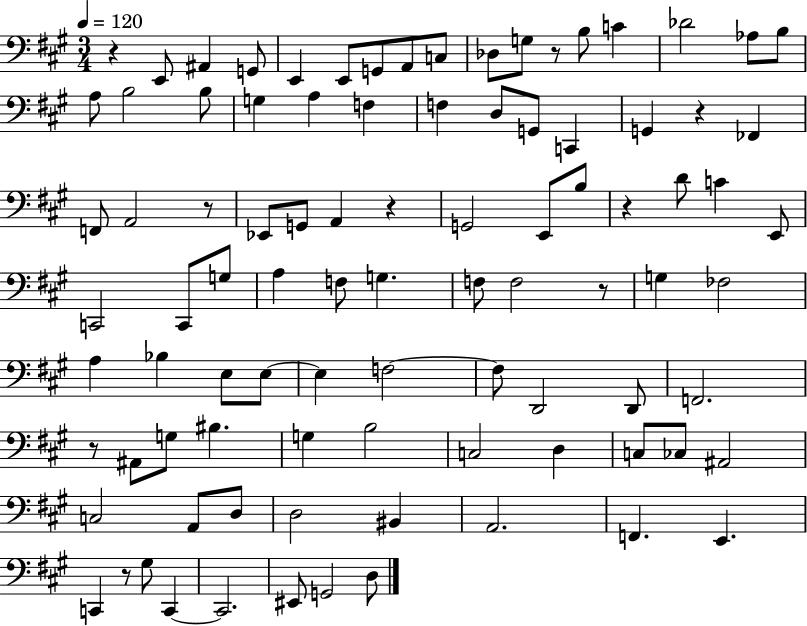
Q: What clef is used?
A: bass